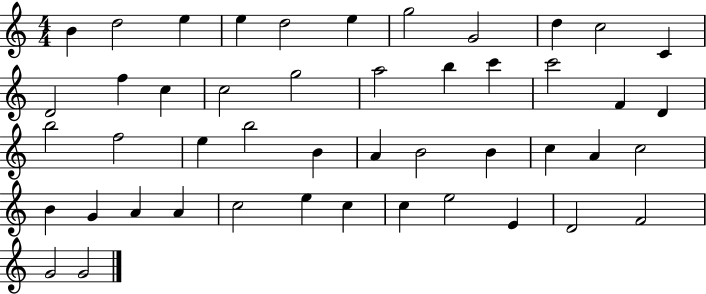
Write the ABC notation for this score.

X:1
T:
M:4/4
L:1/8
K:C
B2 d4 e2 | e2 d4 e2 | g4 G4 | d2 c4 C2 |
D4 f2 c2 | c4 g4 | a4 b2 c'2 | c'4 F2 D2 |
b4 f4 | e2 b4 B2 | A2 B4 B2 | c2 A2 c4 |
B2 G2 A2 A2 | c4 e2 c2 | c2 e4 E2 | D4 F4 |
G4 G4 |]